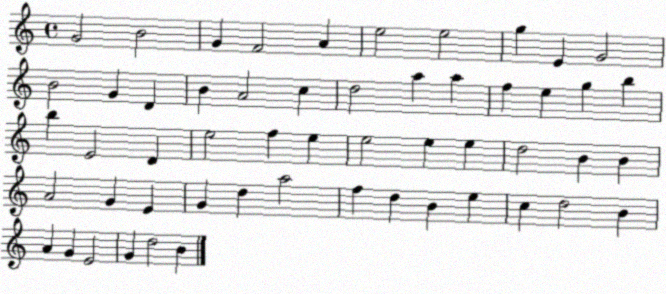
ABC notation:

X:1
T:
M:C
L:1/8
K:C
G4 B4 | G2 F4 A2 | e4 e4 | g2 E2 G4 |
B4 G2 D2 | B2 A4 c2 | d4 a2 a2 | f2 e2 g2 b2 |
b2 E4 D2 | e4 f2 e2 | e4 e2 e2 | d4 B2 B2 |
A4 G2 E2 | G2 d2 a4 | f2 d2 B2 e2 | c2 d4 B2 |
A2 G2 E4 | G2 d4 B2 |]